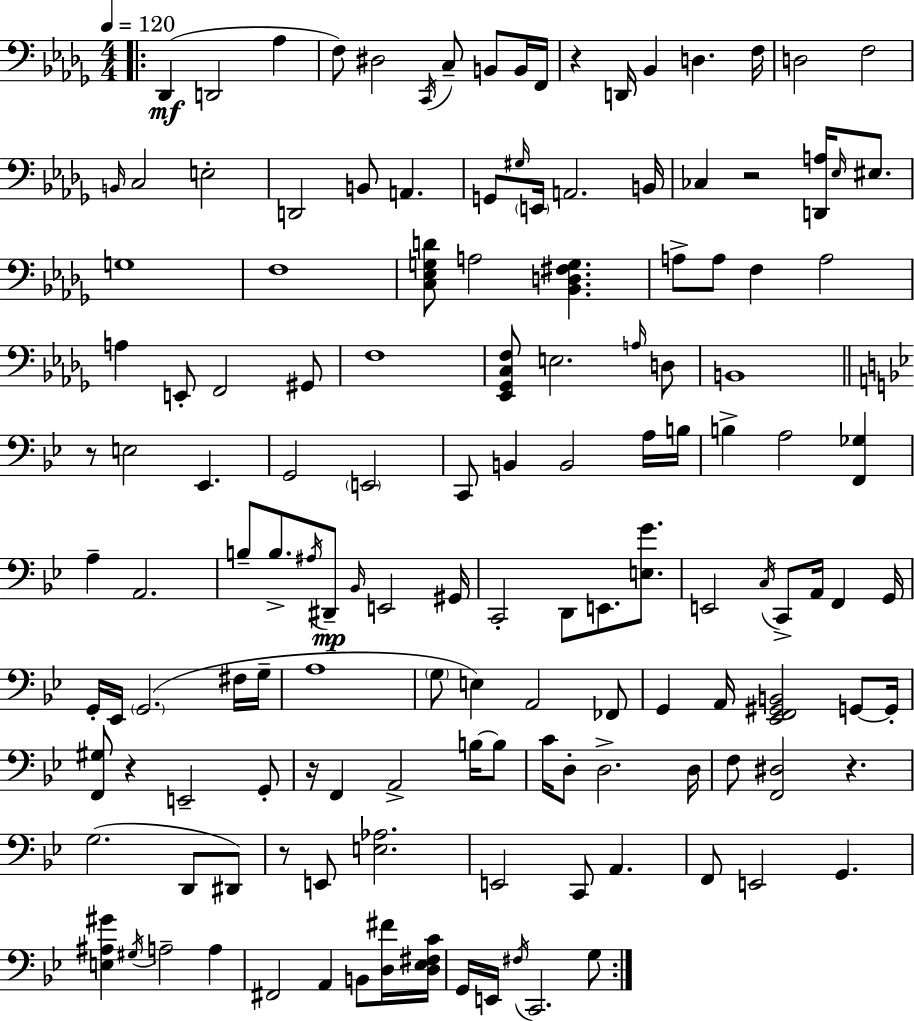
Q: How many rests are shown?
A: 7